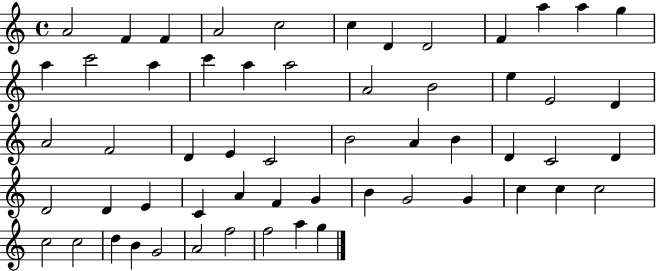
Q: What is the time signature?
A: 4/4